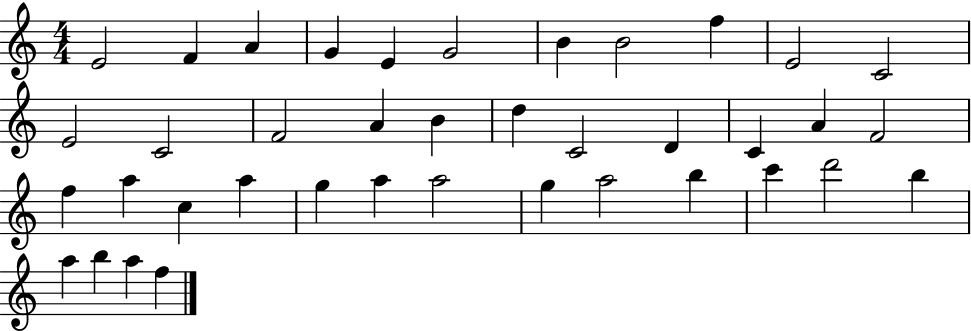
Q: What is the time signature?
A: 4/4